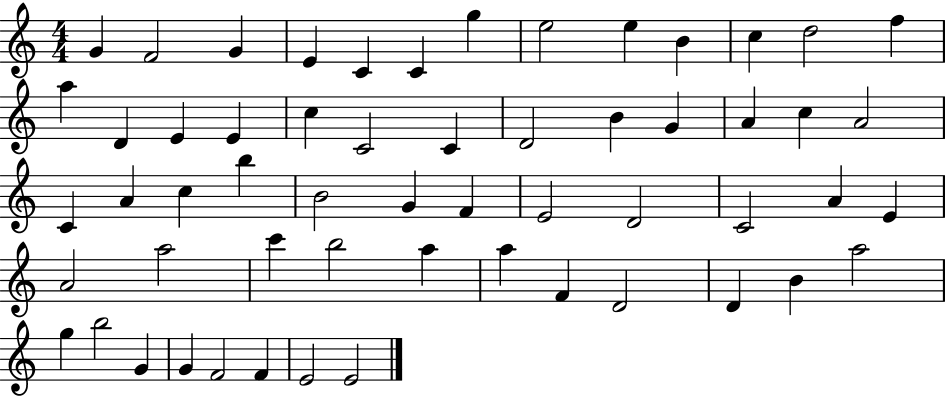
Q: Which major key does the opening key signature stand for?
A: C major